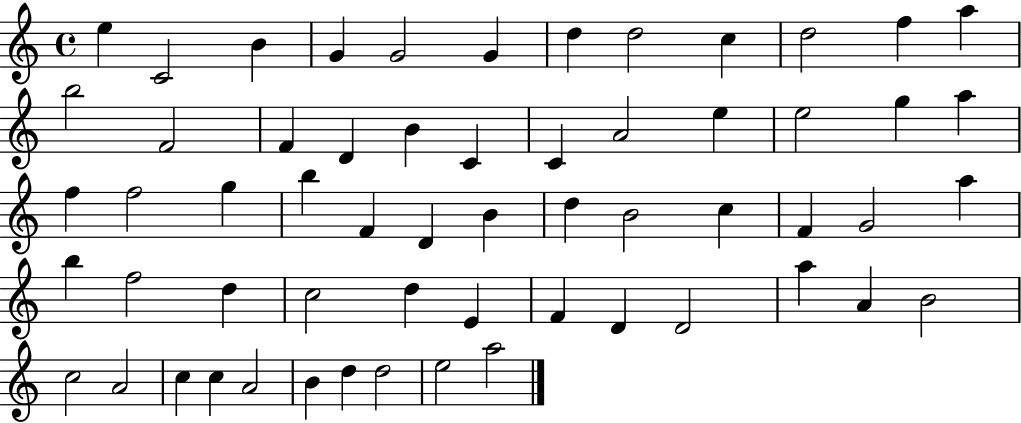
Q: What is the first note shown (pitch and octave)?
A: E5